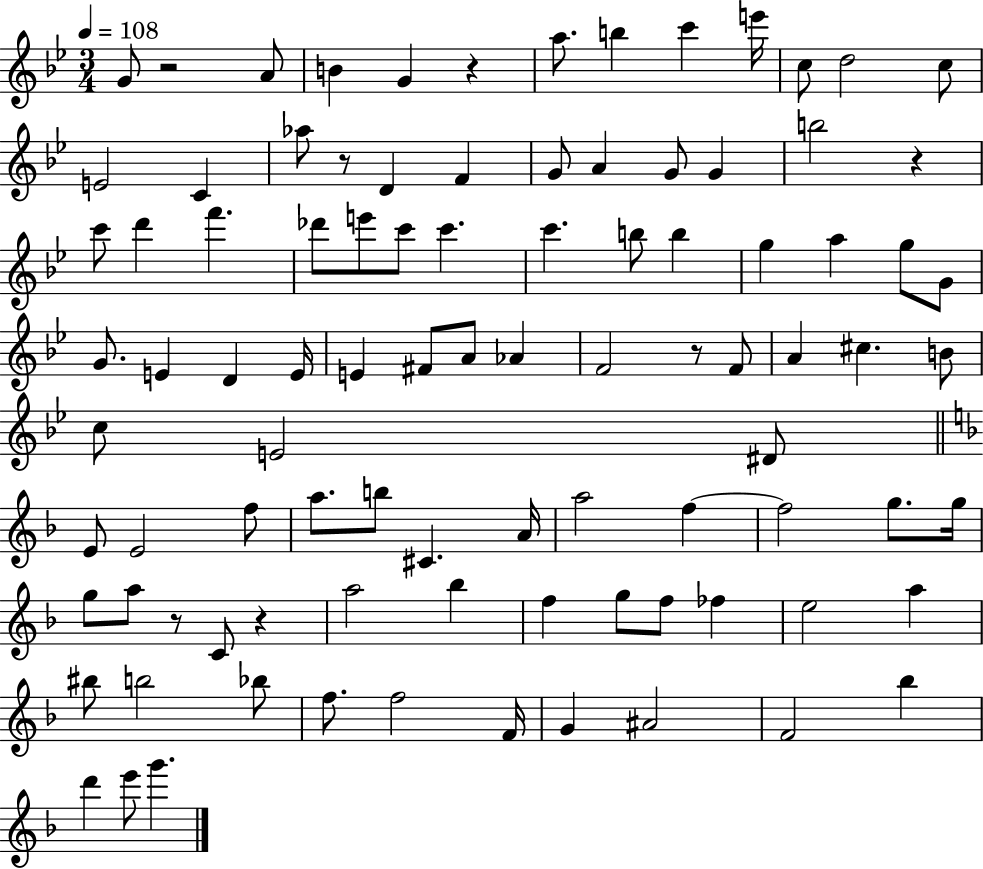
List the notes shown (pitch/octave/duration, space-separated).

G4/e R/h A4/e B4/q G4/q R/q A5/e. B5/q C6/q E6/s C5/e D5/h C5/e E4/h C4/q Ab5/e R/e D4/q F4/q G4/e A4/q G4/e G4/q B5/h R/q C6/e D6/q F6/q. Db6/e E6/e C6/e C6/q. C6/q. B5/e B5/q G5/q A5/q G5/e G4/e G4/e. E4/q D4/q E4/s E4/q F#4/e A4/e Ab4/q F4/h R/e F4/e A4/q C#5/q. B4/e C5/e E4/h D#4/e E4/e E4/h F5/e A5/e. B5/e C#4/q. A4/s A5/h F5/q F5/h G5/e. G5/s G5/e A5/e R/e C4/e R/q A5/h Bb5/q F5/q G5/e F5/e Fb5/q E5/h A5/q B#5/e B5/h Bb5/e F5/e. F5/h F4/s G4/q A#4/h F4/h Bb5/q D6/q E6/e G6/q.